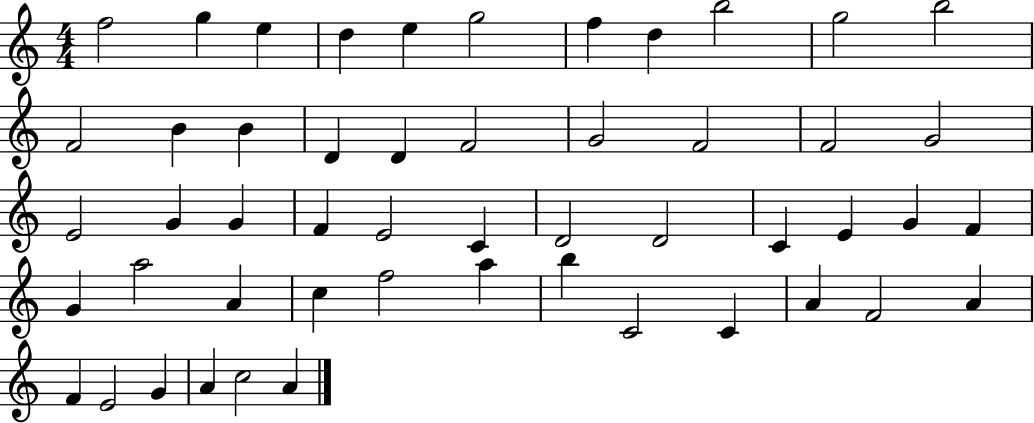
F5/h G5/q E5/q D5/q E5/q G5/h F5/q D5/q B5/h G5/h B5/h F4/h B4/q B4/q D4/q D4/q F4/h G4/h F4/h F4/h G4/h E4/h G4/q G4/q F4/q E4/h C4/q D4/h D4/h C4/q E4/q G4/q F4/q G4/q A5/h A4/q C5/q F5/h A5/q B5/q C4/h C4/q A4/q F4/h A4/q F4/q E4/h G4/q A4/q C5/h A4/q